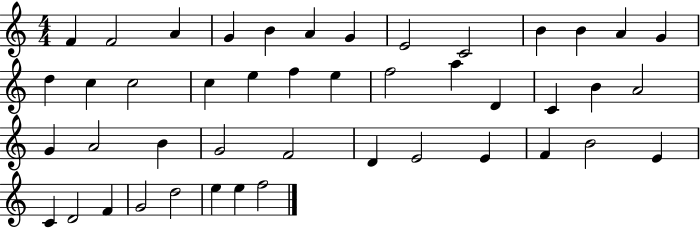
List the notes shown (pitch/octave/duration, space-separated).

F4/q F4/h A4/q G4/q B4/q A4/q G4/q E4/h C4/h B4/q B4/q A4/q G4/q D5/q C5/q C5/h C5/q E5/q F5/q E5/q F5/h A5/q D4/q C4/q B4/q A4/h G4/q A4/h B4/q G4/h F4/h D4/q E4/h E4/q F4/q B4/h E4/q C4/q D4/h F4/q G4/h D5/h E5/q E5/q F5/h